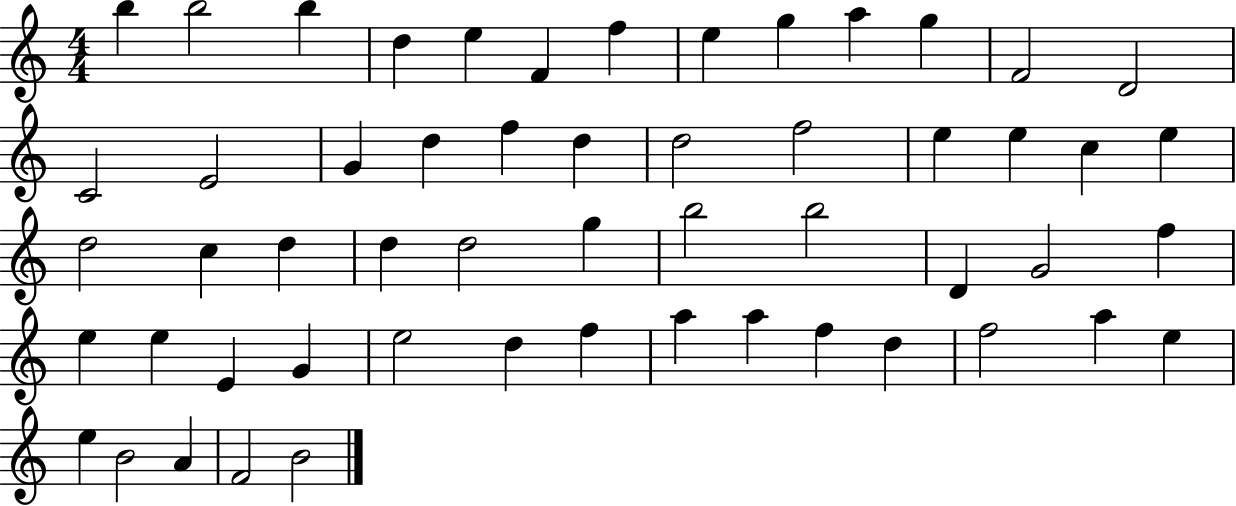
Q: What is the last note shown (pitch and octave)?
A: B4